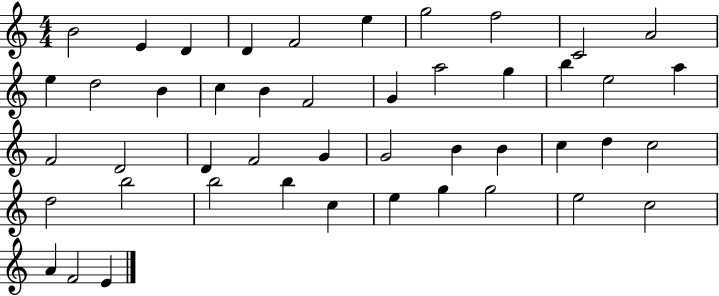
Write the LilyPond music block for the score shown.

{
  \clef treble
  \numericTimeSignature
  \time 4/4
  \key c \major
  b'2 e'4 d'4 | d'4 f'2 e''4 | g''2 f''2 | c'2 a'2 | \break e''4 d''2 b'4 | c''4 b'4 f'2 | g'4 a''2 g''4 | b''4 e''2 a''4 | \break f'2 d'2 | d'4 f'2 g'4 | g'2 b'4 b'4 | c''4 d''4 c''2 | \break d''2 b''2 | b''2 b''4 c''4 | e''4 g''4 g''2 | e''2 c''2 | \break a'4 f'2 e'4 | \bar "|."
}